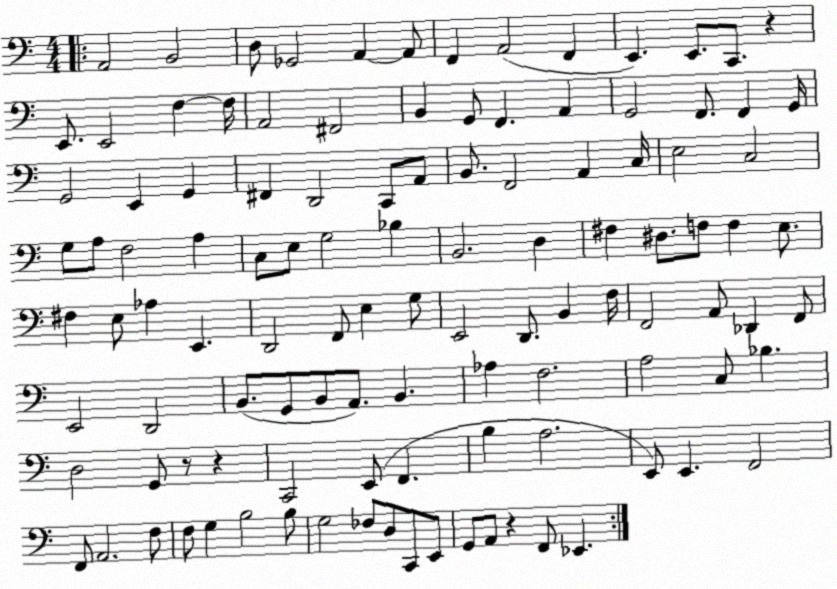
X:1
T:
M:4/4
L:1/8
K:C clef=bass
|: A,,4 B,,4 | D, _G,,4 A,,2- A,, | F,,2 (A,,4 F,,2 | E,,3) E,,3/2 C,,3/2 z2 |
E,,3/2 E,,4 F,2- F,/2 | A,,4 ^F,,4 | B,,2 G,, F,,3 A,,2 | G,,4 F,,3/2 F,,2 G,,/2 |
G,,4 E,,2 G,,2 | ^F,,2 D,,4 C,, A,, | B,,3/2 F,,4 A,,2 C,/2 | E,4 C,4 |
G, A, F,4 A,2 | C, E, G,4 _B,2 | B,,6 D,2 | ^F,2 ^D,3/2 =F, =F,2 E,3/2 |
^F,2 E, _A,2 E,,3 | D,,4 F,, E,2 G, | E,,4 D,,3/2 B,,2 F,/2 | F,,4 A,, _D,,2 F,, |
E,,4 D,,4 | (B,,3/2 G,, B,, A,,3/2) B,,3 | _A,2 F,6 | A,4 C, _B,3 |
D,4 G,, z z2 | C,,4 (E,, F,,3 | B,2 A,6 | E,,) E,,3 F,,4 |
F,, A,,6 F, | F, G,2 B,4 B, | G,4 _F, D, C,, E,, | G,, A,, z2 F,, _E,,3 :|